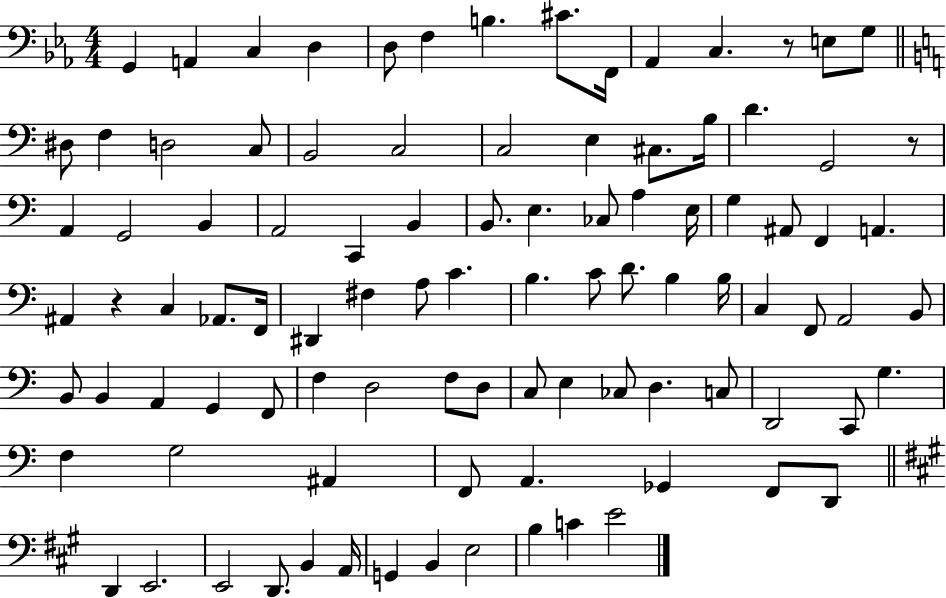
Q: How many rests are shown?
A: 3